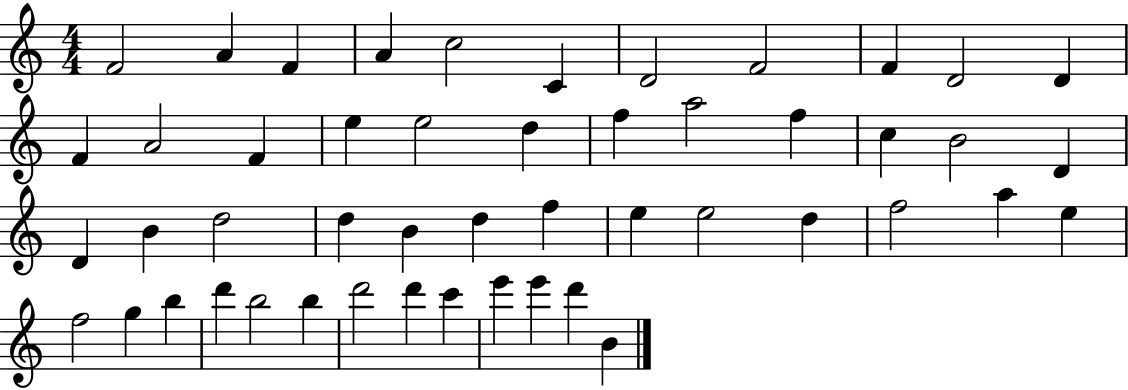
F4/h A4/q F4/q A4/q C5/h C4/q D4/h F4/h F4/q D4/h D4/q F4/q A4/h F4/q E5/q E5/h D5/q F5/q A5/h F5/q C5/q B4/h D4/q D4/q B4/q D5/h D5/q B4/q D5/q F5/q E5/q E5/h D5/q F5/h A5/q E5/q F5/h G5/q B5/q D6/q B5/h B5/q D6/h D6/q C6/q E6/q E6/q D6/q B4/q